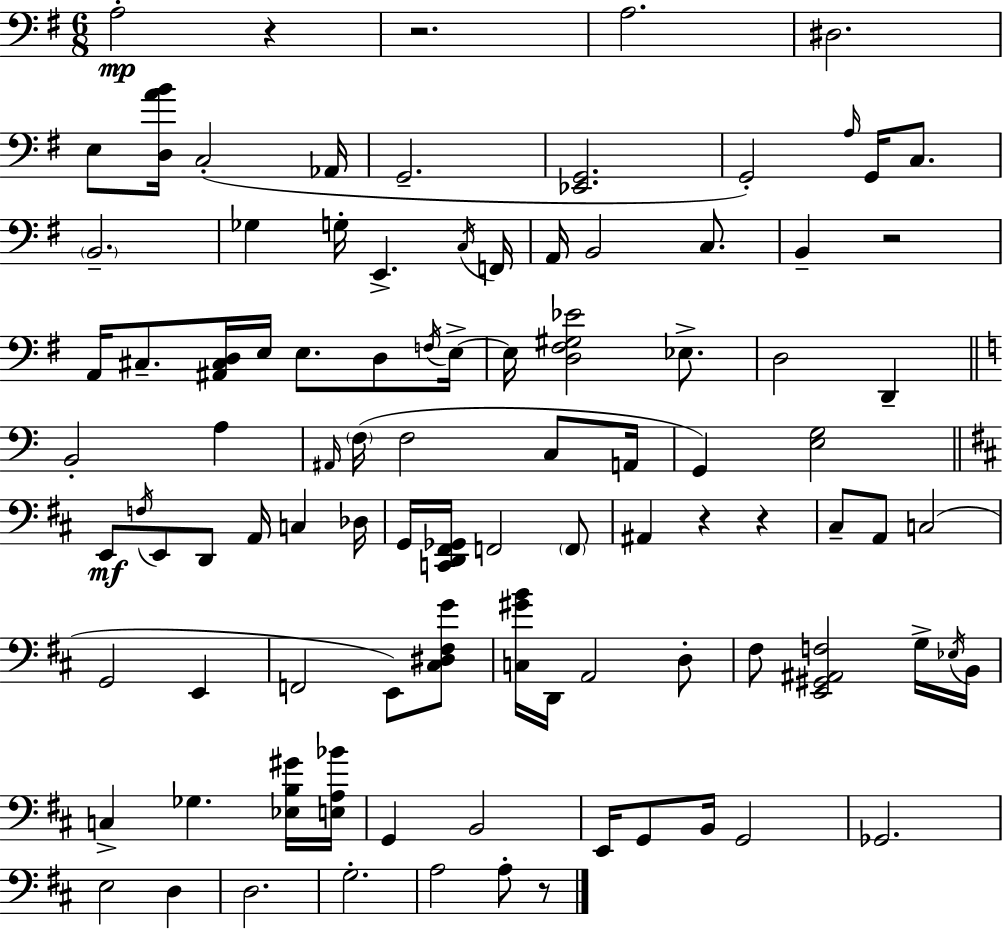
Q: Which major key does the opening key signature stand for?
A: G major